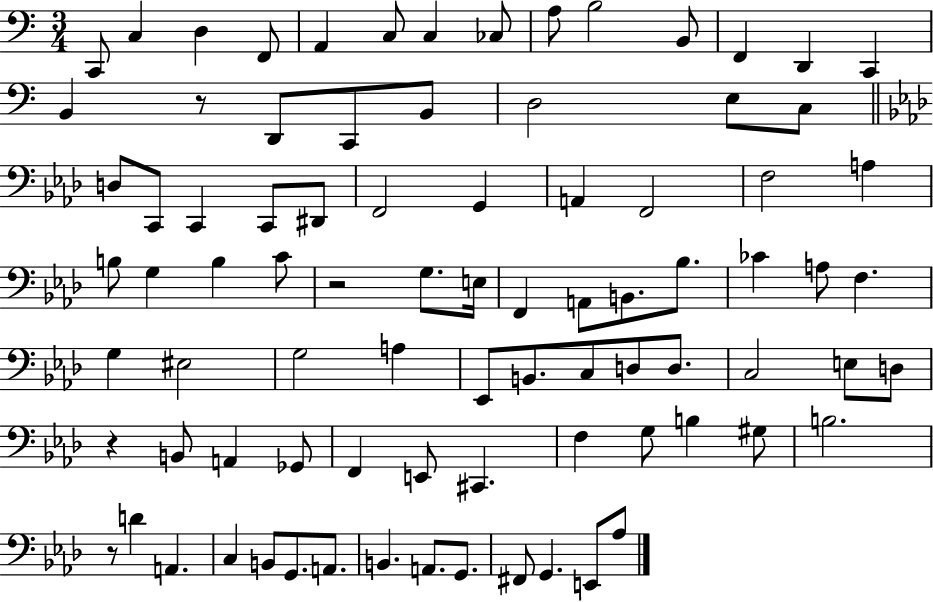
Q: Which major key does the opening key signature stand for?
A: C major